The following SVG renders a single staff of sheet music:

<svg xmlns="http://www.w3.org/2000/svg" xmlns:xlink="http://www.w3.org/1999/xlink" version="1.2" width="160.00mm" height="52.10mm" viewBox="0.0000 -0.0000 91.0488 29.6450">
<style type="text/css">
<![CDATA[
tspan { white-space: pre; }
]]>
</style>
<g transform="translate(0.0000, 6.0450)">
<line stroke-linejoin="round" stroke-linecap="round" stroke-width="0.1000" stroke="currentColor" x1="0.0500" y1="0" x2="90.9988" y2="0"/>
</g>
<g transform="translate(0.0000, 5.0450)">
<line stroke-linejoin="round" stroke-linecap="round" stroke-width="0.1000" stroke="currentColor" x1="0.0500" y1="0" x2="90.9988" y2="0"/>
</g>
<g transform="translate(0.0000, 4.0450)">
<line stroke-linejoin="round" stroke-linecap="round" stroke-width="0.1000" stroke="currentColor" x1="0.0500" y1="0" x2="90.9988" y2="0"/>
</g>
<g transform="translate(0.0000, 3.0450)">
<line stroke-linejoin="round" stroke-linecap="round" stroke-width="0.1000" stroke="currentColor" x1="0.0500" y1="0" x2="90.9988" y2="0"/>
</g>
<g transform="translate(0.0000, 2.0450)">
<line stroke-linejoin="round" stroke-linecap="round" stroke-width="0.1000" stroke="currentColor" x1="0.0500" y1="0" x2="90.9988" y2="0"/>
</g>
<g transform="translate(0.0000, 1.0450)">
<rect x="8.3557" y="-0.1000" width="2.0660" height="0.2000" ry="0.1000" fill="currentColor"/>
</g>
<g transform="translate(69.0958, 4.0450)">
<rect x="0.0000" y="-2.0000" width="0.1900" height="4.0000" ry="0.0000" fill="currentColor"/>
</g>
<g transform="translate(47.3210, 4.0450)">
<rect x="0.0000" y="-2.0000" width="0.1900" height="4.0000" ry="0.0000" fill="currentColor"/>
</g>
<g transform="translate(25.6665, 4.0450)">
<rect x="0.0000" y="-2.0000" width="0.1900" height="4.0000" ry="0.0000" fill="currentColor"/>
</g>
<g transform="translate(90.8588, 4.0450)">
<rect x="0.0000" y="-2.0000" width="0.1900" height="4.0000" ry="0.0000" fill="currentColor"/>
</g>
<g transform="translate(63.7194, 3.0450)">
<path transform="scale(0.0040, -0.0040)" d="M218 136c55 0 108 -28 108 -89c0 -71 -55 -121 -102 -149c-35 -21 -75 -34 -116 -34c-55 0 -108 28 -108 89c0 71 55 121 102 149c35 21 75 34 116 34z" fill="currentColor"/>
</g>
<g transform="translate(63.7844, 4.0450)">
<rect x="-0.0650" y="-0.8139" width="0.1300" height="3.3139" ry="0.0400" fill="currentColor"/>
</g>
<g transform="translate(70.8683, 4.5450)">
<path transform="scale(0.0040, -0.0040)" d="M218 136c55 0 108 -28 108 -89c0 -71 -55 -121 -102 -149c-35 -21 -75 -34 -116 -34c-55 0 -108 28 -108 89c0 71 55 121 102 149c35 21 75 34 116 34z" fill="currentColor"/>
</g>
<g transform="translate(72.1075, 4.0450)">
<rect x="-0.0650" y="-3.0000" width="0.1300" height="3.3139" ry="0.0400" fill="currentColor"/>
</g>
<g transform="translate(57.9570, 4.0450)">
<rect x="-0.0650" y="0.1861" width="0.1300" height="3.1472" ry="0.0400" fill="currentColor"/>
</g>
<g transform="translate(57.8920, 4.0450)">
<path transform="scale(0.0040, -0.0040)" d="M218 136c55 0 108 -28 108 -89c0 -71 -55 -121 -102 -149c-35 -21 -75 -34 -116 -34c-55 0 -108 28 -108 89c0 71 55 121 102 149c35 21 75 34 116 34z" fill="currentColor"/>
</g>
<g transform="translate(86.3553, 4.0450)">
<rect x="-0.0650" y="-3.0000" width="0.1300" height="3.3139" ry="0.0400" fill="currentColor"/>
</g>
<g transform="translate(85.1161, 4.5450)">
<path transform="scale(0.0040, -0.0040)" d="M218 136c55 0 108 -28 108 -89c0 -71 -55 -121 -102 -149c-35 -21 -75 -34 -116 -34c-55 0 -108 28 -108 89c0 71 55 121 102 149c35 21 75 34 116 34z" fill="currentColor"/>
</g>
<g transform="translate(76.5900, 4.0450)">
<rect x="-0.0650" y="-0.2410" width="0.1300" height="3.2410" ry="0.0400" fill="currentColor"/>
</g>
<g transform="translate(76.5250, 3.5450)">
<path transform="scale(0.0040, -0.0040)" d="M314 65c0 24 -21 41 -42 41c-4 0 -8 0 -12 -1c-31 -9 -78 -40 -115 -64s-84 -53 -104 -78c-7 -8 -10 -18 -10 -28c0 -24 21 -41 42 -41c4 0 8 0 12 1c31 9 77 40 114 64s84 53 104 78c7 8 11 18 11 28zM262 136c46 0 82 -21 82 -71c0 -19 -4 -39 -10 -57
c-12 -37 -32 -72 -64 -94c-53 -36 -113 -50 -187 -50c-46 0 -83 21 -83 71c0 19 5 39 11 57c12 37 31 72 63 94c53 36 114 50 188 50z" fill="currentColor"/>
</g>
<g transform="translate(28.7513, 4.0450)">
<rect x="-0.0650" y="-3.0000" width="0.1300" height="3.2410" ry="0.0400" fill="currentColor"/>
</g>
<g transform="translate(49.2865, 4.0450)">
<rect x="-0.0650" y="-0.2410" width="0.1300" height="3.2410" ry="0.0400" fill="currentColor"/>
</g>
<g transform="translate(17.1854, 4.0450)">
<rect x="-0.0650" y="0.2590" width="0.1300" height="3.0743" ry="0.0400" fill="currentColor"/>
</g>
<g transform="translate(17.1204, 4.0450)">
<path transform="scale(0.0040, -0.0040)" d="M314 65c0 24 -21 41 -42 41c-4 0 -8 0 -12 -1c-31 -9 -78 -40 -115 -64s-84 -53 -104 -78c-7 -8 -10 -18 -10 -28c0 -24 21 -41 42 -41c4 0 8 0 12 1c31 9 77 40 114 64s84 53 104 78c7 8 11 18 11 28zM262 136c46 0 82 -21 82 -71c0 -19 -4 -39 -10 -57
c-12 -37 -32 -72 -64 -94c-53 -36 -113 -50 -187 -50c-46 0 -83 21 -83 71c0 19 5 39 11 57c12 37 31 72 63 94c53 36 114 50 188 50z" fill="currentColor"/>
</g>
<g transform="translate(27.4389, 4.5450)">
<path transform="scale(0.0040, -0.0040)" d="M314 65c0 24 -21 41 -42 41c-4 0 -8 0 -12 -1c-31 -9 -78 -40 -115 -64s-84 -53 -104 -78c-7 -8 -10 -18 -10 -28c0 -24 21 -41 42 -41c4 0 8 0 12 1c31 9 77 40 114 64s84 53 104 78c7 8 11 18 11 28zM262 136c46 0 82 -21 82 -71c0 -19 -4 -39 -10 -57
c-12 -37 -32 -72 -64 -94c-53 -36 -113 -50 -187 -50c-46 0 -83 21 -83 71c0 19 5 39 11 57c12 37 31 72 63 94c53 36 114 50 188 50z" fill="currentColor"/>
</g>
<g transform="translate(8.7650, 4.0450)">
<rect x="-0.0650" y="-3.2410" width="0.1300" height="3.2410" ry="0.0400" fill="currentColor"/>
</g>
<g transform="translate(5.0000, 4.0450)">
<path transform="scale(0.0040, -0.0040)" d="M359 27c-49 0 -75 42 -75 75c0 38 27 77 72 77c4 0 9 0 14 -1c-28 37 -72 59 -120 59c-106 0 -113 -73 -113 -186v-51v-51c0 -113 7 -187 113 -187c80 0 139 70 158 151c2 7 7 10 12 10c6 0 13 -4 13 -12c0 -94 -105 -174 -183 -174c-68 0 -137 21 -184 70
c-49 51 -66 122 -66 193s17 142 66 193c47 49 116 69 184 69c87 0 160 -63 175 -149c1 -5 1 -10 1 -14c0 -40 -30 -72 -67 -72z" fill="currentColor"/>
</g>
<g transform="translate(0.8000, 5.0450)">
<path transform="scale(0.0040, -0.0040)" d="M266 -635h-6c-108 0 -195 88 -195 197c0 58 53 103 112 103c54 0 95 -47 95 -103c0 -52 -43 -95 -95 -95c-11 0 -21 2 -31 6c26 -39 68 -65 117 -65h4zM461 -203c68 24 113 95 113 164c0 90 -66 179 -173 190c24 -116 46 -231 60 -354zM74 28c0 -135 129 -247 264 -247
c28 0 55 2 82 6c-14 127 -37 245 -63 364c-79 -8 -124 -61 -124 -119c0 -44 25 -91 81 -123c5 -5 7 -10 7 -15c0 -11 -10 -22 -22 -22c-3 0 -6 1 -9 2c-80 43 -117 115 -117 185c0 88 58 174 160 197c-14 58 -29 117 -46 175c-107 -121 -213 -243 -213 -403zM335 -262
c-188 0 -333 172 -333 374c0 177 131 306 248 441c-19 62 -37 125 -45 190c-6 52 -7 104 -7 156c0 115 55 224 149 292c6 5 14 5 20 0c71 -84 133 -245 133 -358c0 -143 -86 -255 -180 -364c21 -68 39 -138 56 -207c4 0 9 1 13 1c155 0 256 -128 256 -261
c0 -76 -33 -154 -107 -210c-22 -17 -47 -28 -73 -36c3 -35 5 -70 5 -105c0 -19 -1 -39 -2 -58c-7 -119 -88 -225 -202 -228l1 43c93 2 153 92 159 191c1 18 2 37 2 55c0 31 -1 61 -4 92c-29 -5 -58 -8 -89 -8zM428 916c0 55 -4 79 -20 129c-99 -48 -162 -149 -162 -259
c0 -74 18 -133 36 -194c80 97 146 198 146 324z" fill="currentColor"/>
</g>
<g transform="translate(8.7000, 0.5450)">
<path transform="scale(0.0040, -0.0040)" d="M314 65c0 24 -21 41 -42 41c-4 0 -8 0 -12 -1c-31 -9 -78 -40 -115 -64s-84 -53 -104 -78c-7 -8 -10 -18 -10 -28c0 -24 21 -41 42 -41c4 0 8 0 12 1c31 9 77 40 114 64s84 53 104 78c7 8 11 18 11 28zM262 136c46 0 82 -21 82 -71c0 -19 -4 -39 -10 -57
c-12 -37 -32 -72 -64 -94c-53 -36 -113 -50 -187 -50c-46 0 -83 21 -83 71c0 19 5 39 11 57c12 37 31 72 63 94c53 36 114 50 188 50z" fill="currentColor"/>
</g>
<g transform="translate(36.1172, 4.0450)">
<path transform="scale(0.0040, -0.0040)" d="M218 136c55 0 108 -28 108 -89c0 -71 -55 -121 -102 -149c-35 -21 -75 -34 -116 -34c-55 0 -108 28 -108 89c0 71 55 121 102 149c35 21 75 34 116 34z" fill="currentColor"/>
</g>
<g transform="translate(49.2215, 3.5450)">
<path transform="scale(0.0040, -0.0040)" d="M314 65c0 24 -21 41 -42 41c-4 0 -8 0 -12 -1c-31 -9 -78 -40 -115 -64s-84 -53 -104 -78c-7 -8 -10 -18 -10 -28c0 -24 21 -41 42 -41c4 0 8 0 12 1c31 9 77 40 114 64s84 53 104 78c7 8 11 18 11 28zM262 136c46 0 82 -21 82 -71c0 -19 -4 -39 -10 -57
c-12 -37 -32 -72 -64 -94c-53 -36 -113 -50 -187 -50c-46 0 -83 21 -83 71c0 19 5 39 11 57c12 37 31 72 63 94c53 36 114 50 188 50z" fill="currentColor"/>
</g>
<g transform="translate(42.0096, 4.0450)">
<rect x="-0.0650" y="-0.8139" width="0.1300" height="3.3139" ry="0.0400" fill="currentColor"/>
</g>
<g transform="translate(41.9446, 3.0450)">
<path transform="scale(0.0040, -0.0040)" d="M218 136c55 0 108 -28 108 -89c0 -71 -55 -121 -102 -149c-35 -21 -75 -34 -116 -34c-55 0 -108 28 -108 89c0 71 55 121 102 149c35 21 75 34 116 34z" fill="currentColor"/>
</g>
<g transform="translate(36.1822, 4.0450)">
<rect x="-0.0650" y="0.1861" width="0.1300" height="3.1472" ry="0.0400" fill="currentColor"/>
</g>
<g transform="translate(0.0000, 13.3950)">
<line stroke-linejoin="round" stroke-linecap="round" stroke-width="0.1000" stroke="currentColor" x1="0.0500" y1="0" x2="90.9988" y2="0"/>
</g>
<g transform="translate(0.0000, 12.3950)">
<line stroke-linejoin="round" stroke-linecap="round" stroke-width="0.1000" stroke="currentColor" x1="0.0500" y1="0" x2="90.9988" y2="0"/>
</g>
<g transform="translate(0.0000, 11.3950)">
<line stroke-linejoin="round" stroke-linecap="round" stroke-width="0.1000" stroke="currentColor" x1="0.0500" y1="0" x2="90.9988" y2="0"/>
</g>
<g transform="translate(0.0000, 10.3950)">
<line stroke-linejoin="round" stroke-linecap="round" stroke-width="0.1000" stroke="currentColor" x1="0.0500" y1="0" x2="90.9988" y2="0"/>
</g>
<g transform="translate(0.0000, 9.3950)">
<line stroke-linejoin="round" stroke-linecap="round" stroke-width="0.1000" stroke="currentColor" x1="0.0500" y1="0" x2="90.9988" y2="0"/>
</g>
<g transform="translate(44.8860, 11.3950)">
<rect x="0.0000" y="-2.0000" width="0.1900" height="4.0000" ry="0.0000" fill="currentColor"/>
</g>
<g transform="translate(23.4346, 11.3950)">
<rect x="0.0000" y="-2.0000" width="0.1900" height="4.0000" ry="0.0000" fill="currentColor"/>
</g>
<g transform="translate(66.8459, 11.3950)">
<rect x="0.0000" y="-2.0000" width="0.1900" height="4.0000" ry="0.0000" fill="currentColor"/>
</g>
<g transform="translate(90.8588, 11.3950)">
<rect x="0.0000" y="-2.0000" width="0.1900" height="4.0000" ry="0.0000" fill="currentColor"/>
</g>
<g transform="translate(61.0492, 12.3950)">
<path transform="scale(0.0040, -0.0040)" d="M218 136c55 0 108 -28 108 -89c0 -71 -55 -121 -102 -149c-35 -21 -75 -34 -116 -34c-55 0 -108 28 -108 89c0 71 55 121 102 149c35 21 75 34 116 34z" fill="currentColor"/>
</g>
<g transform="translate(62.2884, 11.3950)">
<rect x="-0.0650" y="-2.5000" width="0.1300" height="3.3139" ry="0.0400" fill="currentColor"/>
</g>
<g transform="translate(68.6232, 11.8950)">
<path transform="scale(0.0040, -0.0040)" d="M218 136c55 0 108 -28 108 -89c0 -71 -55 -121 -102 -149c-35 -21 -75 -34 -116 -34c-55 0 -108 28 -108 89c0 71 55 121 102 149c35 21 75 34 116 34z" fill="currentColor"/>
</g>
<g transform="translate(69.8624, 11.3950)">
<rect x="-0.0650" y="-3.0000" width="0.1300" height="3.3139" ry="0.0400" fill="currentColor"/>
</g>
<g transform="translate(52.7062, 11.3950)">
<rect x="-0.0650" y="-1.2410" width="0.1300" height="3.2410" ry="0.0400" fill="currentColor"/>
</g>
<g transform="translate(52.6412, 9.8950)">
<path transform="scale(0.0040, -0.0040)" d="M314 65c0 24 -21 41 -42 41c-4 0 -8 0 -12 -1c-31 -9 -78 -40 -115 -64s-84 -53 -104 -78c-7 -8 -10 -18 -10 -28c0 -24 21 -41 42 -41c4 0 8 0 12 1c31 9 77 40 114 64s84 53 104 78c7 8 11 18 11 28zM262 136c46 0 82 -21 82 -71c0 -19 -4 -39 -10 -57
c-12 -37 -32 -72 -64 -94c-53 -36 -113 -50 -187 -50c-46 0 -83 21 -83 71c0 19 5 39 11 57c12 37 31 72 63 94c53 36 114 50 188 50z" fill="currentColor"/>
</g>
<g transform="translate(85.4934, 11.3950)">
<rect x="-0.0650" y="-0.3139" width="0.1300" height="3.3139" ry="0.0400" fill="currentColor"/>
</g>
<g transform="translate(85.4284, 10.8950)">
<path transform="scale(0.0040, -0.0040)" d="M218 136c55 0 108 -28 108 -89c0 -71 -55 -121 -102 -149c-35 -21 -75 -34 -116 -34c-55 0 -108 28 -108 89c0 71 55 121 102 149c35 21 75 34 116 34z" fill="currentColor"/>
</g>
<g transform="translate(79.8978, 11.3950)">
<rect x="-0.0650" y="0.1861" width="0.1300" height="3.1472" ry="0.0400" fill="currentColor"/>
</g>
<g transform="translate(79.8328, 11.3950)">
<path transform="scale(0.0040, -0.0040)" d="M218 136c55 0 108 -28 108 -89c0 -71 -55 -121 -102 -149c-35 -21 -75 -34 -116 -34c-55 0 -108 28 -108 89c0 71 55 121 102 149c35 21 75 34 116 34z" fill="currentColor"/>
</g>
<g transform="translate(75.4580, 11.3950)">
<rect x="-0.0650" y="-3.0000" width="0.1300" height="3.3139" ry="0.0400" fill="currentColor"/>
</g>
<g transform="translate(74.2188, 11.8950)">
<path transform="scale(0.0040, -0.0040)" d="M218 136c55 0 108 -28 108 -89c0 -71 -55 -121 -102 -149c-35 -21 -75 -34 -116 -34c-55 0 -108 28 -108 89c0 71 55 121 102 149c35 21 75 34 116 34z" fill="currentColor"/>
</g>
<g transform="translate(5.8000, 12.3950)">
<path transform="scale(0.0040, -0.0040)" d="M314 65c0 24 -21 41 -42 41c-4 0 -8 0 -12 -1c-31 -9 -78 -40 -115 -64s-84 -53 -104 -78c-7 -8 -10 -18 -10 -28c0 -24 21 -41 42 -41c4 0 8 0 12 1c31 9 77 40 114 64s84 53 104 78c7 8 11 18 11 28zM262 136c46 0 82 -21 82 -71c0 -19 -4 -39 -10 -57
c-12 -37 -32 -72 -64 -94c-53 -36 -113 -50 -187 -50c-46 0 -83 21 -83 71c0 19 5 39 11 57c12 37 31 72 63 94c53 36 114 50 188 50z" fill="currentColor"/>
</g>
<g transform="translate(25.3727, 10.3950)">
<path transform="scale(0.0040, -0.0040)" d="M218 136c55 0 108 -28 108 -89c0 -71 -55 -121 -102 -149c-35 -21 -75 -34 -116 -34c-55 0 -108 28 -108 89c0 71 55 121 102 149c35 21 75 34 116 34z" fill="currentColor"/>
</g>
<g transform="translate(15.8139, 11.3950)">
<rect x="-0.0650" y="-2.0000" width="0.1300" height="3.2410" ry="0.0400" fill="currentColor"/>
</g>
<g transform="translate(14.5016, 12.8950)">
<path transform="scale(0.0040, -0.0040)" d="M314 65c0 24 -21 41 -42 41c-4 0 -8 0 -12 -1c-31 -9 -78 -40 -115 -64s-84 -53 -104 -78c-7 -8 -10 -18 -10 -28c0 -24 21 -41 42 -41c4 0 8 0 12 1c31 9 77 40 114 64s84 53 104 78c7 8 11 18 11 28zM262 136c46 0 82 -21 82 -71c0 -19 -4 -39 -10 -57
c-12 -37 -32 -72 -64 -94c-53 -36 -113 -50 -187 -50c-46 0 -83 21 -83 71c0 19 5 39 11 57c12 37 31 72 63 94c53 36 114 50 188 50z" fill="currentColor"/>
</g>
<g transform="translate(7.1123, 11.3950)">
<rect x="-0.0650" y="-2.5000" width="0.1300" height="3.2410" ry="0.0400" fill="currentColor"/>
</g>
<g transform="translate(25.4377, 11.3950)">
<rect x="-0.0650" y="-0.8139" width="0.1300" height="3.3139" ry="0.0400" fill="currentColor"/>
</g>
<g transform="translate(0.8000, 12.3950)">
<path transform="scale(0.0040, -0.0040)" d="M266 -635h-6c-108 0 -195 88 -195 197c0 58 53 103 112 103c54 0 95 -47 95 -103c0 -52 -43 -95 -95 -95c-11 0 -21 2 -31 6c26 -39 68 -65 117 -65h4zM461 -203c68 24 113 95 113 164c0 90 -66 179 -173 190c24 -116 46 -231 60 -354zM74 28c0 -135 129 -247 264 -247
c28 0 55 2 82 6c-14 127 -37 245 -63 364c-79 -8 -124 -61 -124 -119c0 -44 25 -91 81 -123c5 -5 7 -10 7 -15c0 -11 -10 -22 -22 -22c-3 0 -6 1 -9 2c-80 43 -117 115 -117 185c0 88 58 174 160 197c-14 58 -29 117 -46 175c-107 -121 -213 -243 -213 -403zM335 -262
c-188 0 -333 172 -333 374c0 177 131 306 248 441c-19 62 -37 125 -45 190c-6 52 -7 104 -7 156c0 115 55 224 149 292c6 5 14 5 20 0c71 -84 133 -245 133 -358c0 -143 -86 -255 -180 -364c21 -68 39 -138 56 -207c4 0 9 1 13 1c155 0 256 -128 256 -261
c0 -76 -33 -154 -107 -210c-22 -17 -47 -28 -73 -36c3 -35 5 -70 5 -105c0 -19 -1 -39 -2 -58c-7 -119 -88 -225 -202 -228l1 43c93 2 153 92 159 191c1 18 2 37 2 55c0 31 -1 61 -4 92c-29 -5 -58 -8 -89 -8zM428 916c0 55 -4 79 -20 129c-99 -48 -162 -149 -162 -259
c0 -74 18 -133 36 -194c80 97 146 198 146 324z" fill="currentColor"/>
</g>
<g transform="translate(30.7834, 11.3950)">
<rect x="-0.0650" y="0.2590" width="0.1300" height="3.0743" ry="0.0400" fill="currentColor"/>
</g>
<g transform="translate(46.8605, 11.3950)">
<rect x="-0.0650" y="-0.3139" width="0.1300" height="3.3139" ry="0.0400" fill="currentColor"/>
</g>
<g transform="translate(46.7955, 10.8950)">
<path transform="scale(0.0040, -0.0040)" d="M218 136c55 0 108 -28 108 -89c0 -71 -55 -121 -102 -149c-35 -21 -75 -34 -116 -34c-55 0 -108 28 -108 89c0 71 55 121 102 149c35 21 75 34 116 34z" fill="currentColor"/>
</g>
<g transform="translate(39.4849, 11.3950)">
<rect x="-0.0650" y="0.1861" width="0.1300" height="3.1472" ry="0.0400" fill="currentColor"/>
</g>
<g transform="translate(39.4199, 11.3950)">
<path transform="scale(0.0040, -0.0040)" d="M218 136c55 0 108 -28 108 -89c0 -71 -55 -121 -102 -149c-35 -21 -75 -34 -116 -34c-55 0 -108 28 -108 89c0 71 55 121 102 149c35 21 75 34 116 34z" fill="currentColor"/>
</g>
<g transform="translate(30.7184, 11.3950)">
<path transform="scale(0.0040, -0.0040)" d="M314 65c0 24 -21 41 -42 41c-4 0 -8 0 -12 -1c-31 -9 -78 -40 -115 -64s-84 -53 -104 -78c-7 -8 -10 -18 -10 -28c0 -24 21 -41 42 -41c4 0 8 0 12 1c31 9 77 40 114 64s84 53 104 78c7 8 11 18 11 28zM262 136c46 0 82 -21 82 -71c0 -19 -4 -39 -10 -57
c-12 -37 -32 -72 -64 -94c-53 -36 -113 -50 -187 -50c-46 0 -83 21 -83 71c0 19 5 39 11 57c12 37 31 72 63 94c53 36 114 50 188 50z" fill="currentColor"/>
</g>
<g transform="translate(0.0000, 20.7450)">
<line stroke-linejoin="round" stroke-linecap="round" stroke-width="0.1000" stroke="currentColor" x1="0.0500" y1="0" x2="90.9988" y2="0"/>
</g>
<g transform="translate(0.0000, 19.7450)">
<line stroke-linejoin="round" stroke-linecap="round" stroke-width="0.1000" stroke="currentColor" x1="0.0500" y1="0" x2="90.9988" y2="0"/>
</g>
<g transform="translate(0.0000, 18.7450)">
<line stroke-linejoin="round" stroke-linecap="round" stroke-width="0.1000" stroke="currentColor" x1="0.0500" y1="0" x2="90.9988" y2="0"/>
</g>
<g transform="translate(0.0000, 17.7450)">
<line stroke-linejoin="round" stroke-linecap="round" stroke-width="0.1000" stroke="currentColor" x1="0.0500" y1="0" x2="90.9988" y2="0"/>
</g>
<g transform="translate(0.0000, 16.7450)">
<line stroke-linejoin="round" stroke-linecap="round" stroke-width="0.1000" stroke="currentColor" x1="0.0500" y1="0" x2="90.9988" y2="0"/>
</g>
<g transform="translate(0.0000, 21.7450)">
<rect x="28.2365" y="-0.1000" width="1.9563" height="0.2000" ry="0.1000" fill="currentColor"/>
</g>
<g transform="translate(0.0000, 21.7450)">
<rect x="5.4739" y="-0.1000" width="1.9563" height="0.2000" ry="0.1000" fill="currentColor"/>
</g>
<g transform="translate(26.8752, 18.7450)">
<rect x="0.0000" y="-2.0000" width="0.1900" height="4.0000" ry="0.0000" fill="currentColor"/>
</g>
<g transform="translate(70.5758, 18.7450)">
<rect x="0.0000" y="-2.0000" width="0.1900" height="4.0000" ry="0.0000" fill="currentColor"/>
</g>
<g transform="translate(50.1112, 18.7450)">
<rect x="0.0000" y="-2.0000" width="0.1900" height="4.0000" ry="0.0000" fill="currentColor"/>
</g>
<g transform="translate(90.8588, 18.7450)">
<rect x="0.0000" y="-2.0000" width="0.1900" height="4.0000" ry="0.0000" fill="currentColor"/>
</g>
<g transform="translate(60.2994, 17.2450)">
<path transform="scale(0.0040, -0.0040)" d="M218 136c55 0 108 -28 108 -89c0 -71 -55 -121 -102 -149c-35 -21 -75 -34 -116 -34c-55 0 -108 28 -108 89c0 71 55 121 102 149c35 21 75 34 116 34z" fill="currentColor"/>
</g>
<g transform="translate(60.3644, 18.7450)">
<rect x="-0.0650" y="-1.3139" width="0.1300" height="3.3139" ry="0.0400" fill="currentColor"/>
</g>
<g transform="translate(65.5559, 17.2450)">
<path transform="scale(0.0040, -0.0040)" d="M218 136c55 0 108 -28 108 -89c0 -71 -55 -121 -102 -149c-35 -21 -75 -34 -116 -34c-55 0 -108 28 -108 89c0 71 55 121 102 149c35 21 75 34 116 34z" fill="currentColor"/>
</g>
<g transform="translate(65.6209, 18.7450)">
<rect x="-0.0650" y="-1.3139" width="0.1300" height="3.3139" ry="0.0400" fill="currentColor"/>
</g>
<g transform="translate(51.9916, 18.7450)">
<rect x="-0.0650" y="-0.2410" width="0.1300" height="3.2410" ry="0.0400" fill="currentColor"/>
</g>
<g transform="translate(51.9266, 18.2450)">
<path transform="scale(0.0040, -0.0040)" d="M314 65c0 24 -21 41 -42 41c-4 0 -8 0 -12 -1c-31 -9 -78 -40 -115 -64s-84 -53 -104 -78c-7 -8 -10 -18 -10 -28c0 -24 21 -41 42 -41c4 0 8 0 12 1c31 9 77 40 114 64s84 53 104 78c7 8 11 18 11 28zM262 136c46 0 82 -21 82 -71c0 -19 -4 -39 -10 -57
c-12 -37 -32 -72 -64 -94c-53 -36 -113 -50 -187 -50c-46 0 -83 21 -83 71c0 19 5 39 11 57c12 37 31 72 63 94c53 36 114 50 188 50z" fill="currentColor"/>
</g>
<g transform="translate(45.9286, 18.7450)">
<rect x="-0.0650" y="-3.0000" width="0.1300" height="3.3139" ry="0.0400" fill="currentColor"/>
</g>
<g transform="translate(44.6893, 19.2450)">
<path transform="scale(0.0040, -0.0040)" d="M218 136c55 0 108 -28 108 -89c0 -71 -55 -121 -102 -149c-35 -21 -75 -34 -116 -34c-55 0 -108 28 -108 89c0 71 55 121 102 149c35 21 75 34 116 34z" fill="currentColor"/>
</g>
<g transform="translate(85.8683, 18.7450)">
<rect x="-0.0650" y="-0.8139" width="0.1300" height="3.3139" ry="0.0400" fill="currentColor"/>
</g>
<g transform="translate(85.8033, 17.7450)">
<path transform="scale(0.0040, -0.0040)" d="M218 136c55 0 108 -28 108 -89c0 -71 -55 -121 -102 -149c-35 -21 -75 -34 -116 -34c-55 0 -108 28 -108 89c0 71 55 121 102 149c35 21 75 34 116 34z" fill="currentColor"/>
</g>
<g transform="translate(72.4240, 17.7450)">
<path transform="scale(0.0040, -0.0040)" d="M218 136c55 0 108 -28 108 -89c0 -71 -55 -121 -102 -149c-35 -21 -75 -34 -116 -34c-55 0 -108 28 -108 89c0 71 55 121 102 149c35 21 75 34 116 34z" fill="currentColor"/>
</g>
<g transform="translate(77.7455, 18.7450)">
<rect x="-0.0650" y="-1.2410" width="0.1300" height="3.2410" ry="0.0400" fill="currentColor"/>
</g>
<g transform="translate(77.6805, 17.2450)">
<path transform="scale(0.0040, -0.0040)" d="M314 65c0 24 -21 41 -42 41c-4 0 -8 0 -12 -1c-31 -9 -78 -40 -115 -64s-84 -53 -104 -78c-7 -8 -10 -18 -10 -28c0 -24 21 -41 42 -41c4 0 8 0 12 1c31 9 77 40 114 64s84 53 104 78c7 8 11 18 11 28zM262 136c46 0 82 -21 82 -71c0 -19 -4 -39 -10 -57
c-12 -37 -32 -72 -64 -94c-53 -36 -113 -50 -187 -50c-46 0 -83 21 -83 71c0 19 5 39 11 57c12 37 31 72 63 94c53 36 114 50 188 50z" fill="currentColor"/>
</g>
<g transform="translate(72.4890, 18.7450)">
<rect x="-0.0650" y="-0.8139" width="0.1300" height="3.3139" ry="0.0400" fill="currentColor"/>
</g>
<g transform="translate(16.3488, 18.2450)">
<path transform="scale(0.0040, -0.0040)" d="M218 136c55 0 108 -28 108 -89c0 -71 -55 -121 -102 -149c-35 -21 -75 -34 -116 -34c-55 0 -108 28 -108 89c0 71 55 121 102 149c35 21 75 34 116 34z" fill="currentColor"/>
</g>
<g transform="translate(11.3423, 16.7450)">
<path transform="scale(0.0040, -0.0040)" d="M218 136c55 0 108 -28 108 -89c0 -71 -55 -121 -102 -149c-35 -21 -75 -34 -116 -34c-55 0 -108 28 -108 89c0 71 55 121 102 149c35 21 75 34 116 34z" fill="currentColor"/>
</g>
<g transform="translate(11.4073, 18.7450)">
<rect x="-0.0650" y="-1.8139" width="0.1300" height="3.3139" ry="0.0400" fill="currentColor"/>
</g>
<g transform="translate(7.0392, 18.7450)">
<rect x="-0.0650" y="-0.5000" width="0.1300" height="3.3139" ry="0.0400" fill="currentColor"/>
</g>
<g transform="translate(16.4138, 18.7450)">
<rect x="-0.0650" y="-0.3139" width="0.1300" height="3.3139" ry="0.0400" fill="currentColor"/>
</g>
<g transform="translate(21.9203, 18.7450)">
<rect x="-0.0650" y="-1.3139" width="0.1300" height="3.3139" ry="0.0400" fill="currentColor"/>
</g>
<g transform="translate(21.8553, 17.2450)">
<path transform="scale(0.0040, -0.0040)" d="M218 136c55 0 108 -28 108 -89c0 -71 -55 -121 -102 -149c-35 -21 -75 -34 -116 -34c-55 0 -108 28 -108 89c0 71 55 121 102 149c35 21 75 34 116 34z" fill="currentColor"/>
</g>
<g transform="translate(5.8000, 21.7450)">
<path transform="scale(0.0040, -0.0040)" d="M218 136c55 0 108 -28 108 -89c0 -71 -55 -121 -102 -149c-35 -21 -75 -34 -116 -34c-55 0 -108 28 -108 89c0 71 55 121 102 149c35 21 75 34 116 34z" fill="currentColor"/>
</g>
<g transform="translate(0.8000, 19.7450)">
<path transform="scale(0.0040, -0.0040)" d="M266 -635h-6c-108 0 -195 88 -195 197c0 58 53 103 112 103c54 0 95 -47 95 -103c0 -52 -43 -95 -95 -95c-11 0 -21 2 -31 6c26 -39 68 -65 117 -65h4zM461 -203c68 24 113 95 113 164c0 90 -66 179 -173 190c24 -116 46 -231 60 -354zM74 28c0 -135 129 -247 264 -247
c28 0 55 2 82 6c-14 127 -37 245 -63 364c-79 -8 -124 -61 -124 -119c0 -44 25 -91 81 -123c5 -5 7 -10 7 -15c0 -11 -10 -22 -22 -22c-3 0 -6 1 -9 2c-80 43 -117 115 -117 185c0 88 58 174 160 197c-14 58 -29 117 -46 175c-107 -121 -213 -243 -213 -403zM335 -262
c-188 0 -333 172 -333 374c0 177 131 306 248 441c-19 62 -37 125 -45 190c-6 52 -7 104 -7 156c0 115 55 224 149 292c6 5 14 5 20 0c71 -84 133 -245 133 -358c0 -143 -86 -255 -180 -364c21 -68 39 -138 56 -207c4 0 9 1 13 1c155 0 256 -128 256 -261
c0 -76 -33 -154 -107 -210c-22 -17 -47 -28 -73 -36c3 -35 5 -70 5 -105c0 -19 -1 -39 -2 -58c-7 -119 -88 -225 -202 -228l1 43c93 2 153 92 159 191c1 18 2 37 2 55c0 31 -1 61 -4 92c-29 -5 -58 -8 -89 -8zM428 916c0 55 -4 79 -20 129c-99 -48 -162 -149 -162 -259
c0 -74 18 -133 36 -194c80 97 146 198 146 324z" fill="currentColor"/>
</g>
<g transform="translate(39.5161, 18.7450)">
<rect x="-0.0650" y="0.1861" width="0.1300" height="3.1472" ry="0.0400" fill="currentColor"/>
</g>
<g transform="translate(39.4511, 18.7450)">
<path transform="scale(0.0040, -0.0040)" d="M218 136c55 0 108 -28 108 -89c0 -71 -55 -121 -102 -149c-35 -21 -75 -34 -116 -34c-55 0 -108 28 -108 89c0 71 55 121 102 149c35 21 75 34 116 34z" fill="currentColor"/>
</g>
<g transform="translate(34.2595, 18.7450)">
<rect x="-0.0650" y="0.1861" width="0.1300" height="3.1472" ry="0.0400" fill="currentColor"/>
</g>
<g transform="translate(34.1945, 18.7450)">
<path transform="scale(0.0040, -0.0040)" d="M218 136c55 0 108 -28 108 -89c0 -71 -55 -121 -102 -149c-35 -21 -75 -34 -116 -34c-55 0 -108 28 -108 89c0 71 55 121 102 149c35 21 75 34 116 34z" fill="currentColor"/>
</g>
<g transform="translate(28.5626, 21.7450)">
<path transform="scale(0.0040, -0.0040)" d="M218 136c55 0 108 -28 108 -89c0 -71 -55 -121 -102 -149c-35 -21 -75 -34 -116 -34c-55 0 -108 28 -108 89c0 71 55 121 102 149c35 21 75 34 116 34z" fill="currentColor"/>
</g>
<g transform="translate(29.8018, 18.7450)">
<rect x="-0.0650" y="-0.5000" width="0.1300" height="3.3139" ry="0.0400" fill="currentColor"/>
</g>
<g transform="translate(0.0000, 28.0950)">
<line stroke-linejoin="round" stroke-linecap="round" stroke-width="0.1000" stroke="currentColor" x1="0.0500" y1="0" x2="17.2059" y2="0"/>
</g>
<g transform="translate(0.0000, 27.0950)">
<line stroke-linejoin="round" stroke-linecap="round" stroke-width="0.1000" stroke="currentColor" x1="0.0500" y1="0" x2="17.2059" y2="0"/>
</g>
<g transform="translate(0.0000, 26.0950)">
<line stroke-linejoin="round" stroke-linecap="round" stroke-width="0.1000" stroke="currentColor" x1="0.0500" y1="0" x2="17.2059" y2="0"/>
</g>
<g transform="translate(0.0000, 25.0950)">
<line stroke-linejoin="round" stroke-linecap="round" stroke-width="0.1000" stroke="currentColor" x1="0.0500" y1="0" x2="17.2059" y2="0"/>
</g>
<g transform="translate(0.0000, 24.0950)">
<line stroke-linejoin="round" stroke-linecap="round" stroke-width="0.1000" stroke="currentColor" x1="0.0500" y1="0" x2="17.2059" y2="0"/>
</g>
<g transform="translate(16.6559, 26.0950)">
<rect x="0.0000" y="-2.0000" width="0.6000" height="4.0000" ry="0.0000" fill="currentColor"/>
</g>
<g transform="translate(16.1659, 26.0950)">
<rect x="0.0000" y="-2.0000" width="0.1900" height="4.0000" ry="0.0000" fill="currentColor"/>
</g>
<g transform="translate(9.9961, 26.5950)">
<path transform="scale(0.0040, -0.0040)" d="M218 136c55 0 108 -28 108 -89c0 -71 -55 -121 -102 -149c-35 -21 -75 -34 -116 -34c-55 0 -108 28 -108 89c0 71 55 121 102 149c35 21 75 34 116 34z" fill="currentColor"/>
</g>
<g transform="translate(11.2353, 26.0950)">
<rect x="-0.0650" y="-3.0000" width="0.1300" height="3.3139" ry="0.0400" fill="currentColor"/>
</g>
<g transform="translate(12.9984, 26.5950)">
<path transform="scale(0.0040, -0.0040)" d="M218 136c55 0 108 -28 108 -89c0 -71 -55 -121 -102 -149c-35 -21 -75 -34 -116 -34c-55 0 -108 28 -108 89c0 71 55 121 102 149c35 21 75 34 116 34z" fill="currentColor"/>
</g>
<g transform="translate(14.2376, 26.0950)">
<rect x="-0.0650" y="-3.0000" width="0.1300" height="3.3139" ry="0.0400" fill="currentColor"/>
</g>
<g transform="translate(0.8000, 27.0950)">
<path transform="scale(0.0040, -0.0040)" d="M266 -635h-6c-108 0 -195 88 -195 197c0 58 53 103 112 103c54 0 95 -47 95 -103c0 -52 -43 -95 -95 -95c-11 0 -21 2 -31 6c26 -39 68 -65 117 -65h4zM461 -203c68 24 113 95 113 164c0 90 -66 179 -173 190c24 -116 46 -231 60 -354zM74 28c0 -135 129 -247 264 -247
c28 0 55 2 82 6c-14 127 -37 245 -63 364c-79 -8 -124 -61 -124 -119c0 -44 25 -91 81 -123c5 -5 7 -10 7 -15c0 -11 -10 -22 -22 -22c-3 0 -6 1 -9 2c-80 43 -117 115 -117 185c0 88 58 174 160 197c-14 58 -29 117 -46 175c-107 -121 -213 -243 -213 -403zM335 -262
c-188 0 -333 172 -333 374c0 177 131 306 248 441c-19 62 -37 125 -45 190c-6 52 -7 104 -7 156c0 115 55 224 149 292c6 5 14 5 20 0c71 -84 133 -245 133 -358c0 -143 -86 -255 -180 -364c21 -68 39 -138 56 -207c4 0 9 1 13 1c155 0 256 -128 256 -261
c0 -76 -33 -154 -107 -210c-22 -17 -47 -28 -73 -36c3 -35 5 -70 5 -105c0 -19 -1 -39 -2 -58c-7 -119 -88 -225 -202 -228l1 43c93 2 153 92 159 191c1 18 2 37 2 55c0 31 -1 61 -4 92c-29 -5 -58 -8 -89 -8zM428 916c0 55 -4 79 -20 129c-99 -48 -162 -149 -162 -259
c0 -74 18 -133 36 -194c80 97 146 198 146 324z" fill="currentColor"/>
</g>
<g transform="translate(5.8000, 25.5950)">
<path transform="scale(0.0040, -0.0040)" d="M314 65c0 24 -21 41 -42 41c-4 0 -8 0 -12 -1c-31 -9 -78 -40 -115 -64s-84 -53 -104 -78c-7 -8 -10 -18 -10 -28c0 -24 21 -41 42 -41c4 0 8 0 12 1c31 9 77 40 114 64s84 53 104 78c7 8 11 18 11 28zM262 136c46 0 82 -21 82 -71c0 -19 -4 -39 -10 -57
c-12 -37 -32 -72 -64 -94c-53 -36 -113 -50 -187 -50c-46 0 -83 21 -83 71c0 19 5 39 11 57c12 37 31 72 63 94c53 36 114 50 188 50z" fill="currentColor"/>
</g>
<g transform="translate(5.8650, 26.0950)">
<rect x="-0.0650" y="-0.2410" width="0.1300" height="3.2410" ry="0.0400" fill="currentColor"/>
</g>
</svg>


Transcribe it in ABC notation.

X:1
T:
M:C
L:1/8
K:C
b4 B4 | A4 B2 d2 | c4 B2 d2 | A2 c4 A2 |
G4 F4 | d2 B4 B2 | c2 e4 G2 | A2 A2 B2 c2 |
C2 f2 c2 e2 | C2 B2 B2 A2 | c4 e2 e2 | d2 e4 d2 |
c4 A2 A2 |]